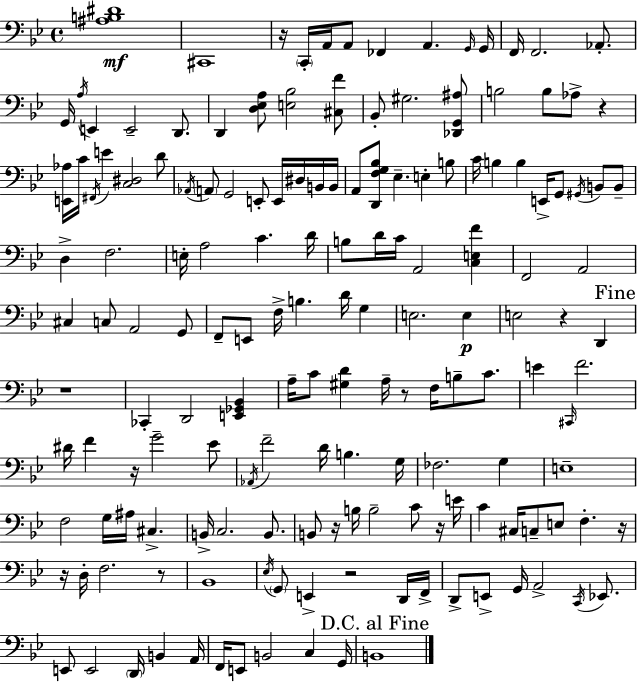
X:1
T:
M:C
L:1/8
K:Bb clef=bass
!mf![^A,=B,^D]8 | ^C,,8 | z/2 .C,,/2 A,,/2 A,, _F,,2 A,,3 {G,,/2} G,,/2 | F,,/2 F,,6 ._A,,3/2 |
G,,/2 {/A,/2} =E,,2 !tenuto!=E,,4 D,,3/2 | D,,2 [D,E,A,] [=E,B,]4 [^C,F] | .B,, ^G,6 [_D,,=G,,^A,] | =B,4 =B, !accent!_A, z2 |
[=E,,_A,]/2 C/2 {/^F,,/2} =E2 [C,^D,]4 =D | {/_A,,/2} =A,, G,,4 .=E,, =E,,/2 ^D,/2 =B,,/2 =B,,/2 | A,, [D,,F,G,B,] !tenuto!E,3 .=E,2 =B, | C/2 =B,2 =B,2 !accent!=E,,/2 G,, {/^G,,/2} =B,, !tenuto!=B,, |
!accent!D,2 F,6 | .=E,/2 A,4 C3 D/2 | =B, D/2 C/2 A,,4 [C,=E,F]2 | F,,4 A,,4 |
^C,2 =C, A,,4 G,, | !tenuto!F,, =E,, !accent!F,/2 =B,3 D/2 G,2 | =E,6 !p!=E,2 | =E,4 z2 D,,2 "^Fine"|
z8 | ._C,,2 D,,4 [=E,,_G,,B,,]2 | !tenuto!A,/2 C [^G,D]2 !tenuto!A,/2 z F,/2 !tenuto!=B, C3/2 | =E2 {^C,,/2} F6 |
^D/2 F2 z/2 !tenuto!G4 E | {/_A,,/2} !tenuto!F4 D/2 =B,3 G,/2 | _F,6 G,2 | !tenuto!=E,8 |
F,4 G,/2 ^A,/2 !accent!^C,3 | !accent!=B,,/2 C,6 =B,,3/2 | =B,, z/2 =B,/2 !tenuto!=B,4 C z/2 =E/2 | C2 ^C,/2 !tenuto!=C, =E, .F,3 z/2 |
z/2 .D,/2 F,6 z | B,,8 | {/E,/2} G,, !accent!=E,,2 z4 D,,/2 !accent!F,,/2 | !accent!D,, !accent!=E,, G,,/2 !accent!A,,4 {/C,,/2} _E,,3/2 |
=E,, =E,,4 D,,/2 =B,,2 A,,/2 | F,,/2 =E,, =B,,4 C,2 G,,/2 | =B,,8 "^D.C. al Fine"|]